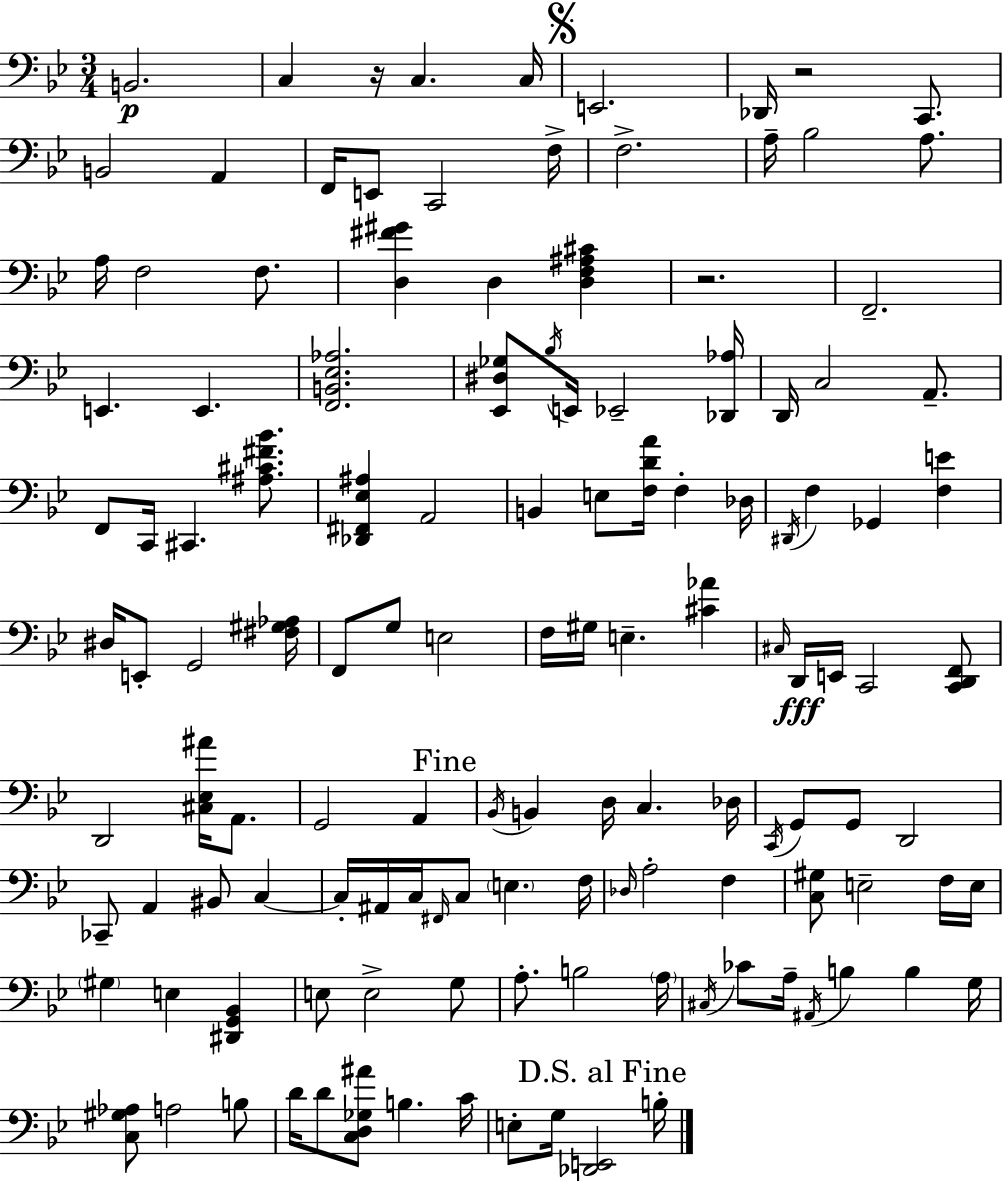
X:1
T:
M:3/4
L:1/8
K:Bb clef=bass
!p!=B,,6 | C,2 z/2 C,3 C,/2 !segno!| =E,,6 | _D,,/2 z4 C,,3/2 |
=B,,4 A,,2 | F,,/2 =E,, C,,4 !accent!F,/2 | !accent!F,6 | !tenuto!A,/2 B,4 A,3/2 |
A,/2 F,4 F,3/2 | [D,^F^G]2 D,2 [D,=F,^A,^C]2 | z6 | !tenuto!F,,6 |
=E,,3 =E,,3 | [F,,=B,,E,_A,]6 | [E,,^D,_G,] {/B,/2} =E,,/2 !tenuto!_E,,4 [_D,,_A,]/2 | D,,/2 C,4 !tenuto!A,,3/2 |
F,, C,,/2 ^C,,3 [^A,^C^FB]3/2 | [_D,,^F,,E,^A,]2 =A,,4 | =B,,2 =E, [F,DA]/2 .F,2 _D,/2 | {/^D,,/2} F,2 _G,,2 [F,=E]2 |
^D,/2 .=E,, G,,4 [^F,^G,_A,]/2 | F,, G, =E,4 | F,/2 ^G,/2 !tenuto!=E,3 [^C_A]2 | {^C,/2} !fff!D,,/2 =E,,/2 =C,,4 [=C,,D,,F,,] |
D,,4 [^C,E,^A]/2 =A,,3/2 | G,,4 A,,2 "^Fine"| {/B,,/2} =B,,2 D,/2 C,3 _D,/2 | {/C,,/2} G,, G,, D,,4 |
!tenuto!_C,, A,,2 ^B,, =C,2- | .C,/2 ^A,,/2 C,/2 {^F,,/2} C, =E,3 =F,/2 | {_D,/2} .A,4 F,2 | [C,^G,] !tenuto!=E,4 F,/2 =E,/2 |
^G,2 =E,2 [^D,,=G,,B,,]2 | =E, !accent!=E,4 G, | .A,3/2 =B,4 A,/2 | {/^C,/2} _C !tenuto!A,/2 {/^A,,/2} =B,2 =B,2 G,/2 |
[C,^G,_A,] =A,4 =B, | D/2 D [C,D,_G,^A] =B,3 C/2 | .=E, G,/2 [_D,,=E,,]4 .=B,/2 "^D.S. al Fine"|]